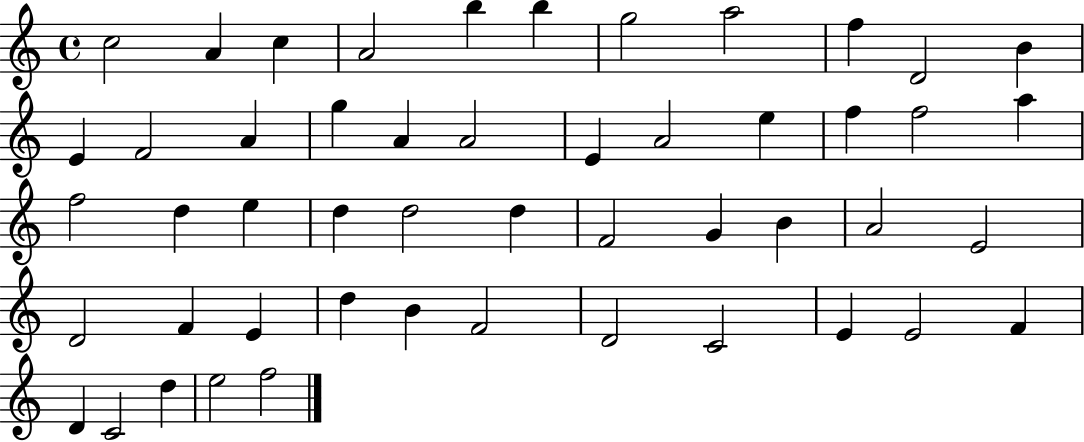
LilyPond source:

{
  \clef treble
  \time 4/4
  \defaultTimeSignature
  \key c \major
  c''2 a'4 c''4 | a'2 b''4 b''4 | g''2 a''2 | f''4 d'2 b'4 | \break e'4 f'2 a'4 | g''4 a'4 a'2 | e'4 a'2 e''4 | f''4 f''2 a''4 | \break f''2 d''4 e''4 | d''4 d''2 d''4 | f'2 g'4 b'4 | a'2 e'2 | \break d'2 f'4 e'4 | d''4 b'4 f'2 | d'2 c'2 | e'4 e'2 f'4 | \break d'4 c'2 d''4 | e''2 f''2 | \bar "|."
}